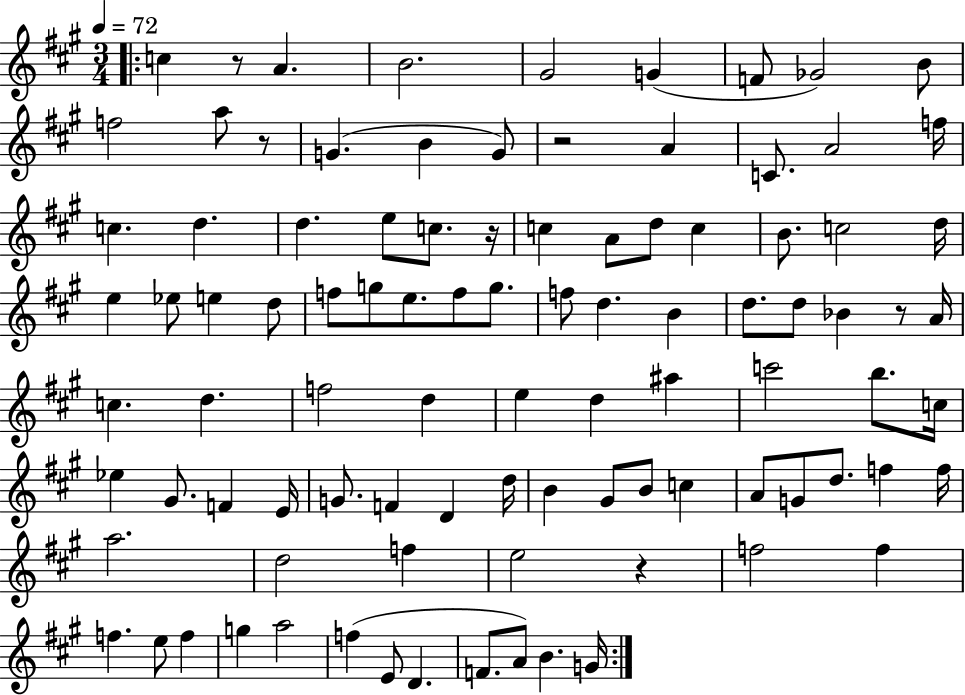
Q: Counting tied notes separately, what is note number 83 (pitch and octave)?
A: A5